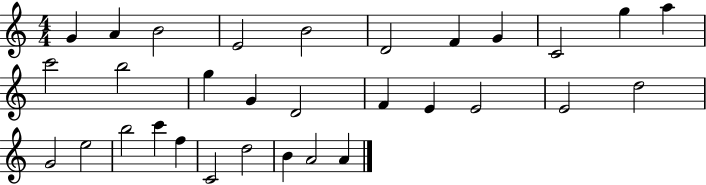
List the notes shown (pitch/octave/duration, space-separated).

G4/q A4/q B4/h E4/h B4/h D4/h F4/q G4/q C4/h G5/q A5/q C6/h B5/h G5/q G4/q D4/h F4/q E4/q E4/h E4/h D5/h G4/h E5/h B5/h C6/q F5/q C4/h D5/h B4/q A4/h A4/q